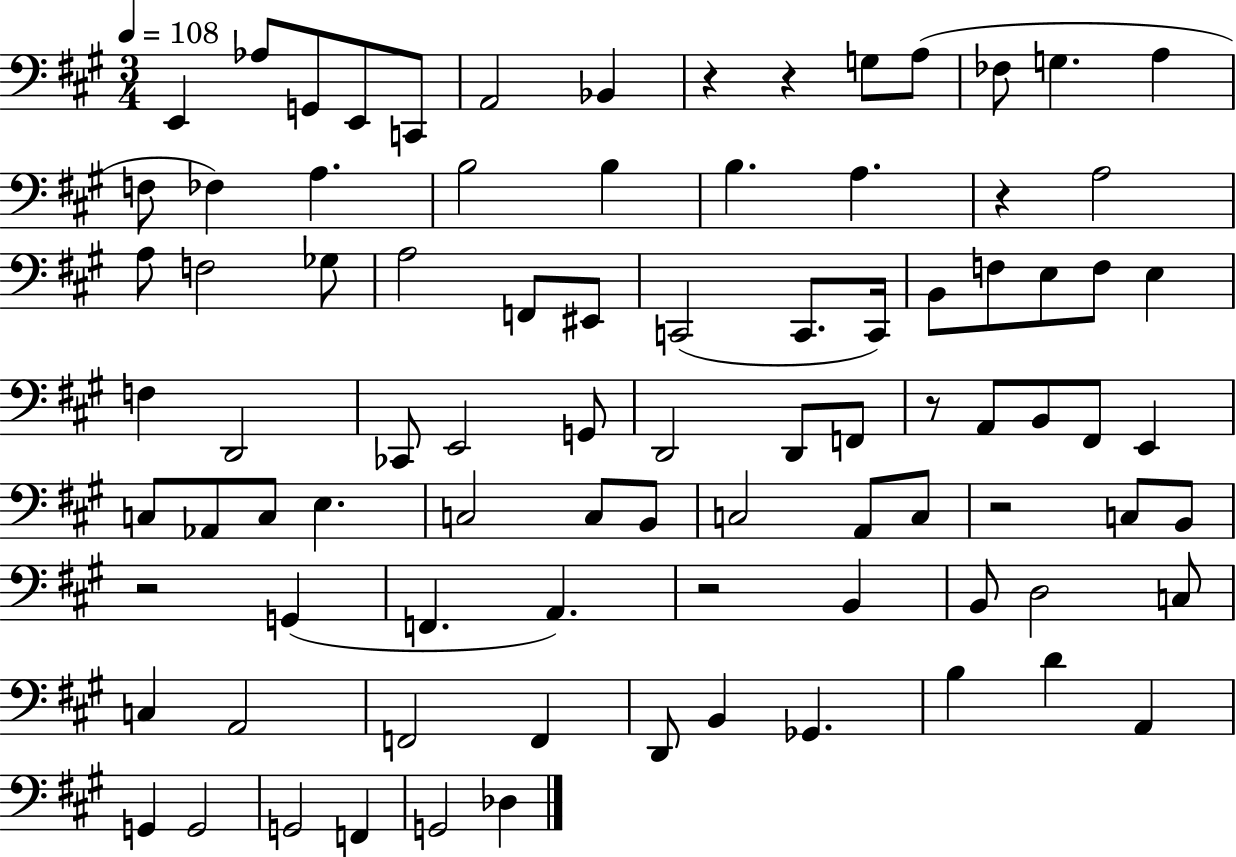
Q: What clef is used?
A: bass